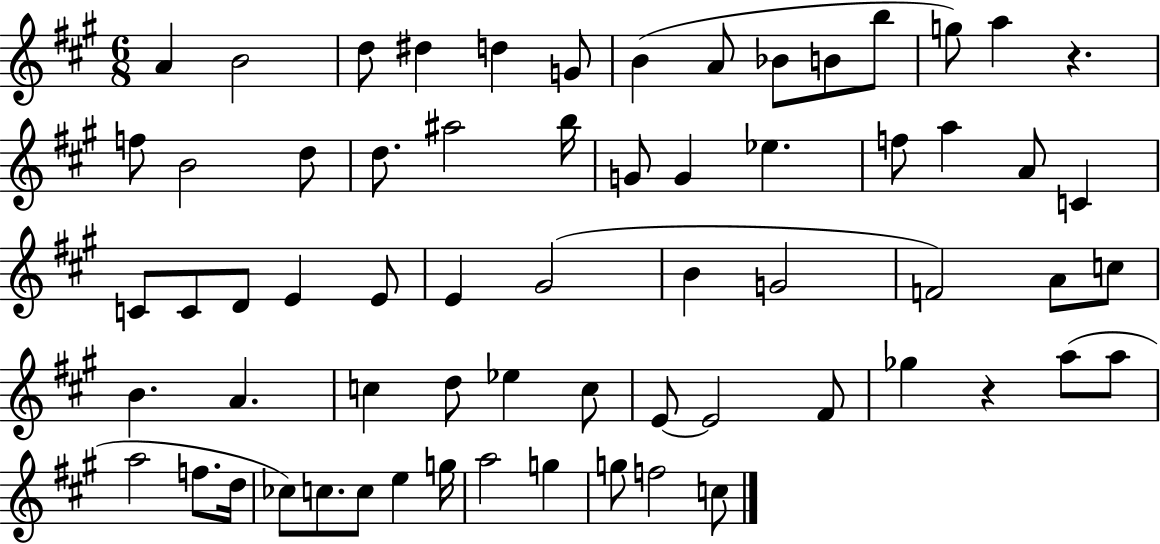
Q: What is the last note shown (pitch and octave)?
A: C5